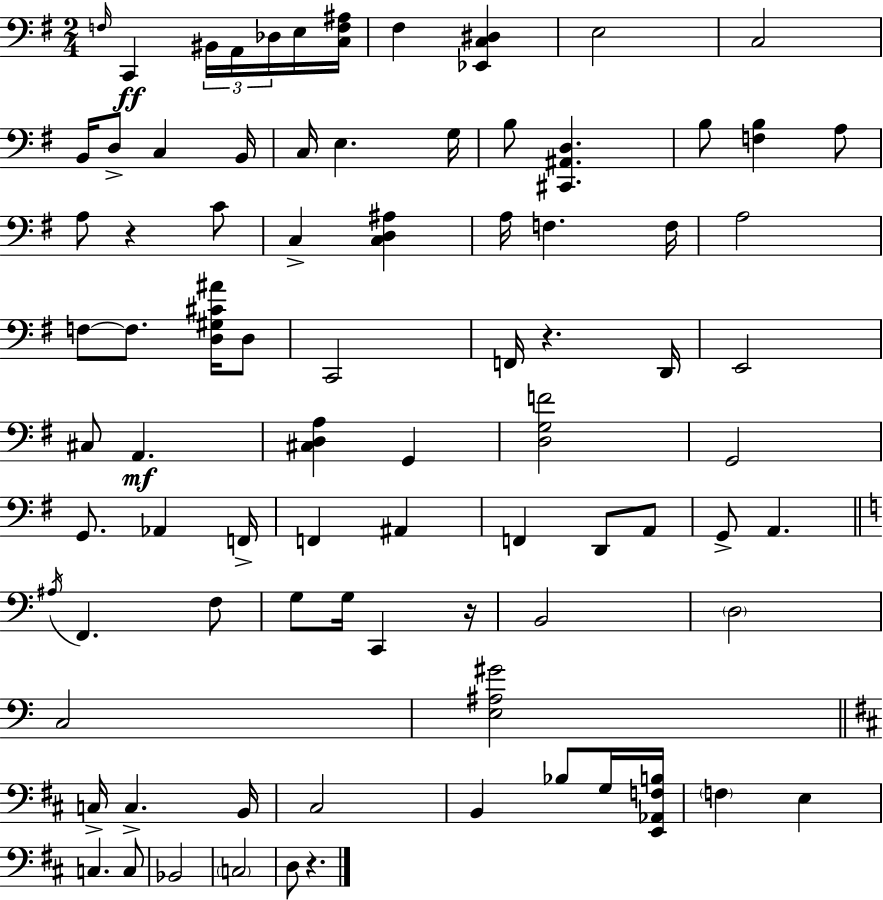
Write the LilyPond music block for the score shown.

{
  \clef bass
  \numericTimeSignature
  \time 2/4
  \key g \major
  \grace { f16 }\ff c,4 \tuplet 3/2 { bis,16 a,16 des16 } e16 <c f ais>16 | fis4 <ees, c dis>4 | e2 | c2 | \break b,16 d8-> c4 b,16 | c16 e4. g16 | b8 <cis, ais, d>4. | b8 <f b>4 a8 | \break a8 r4 c'8 | c4-> <c d ais>4 | a16 f4. f16 | a2 | \break f8~ f8. <d gis cis' ais'>16 d8 | c,2 | f,16 r4. d,16 | e,2 | \break cis8 a,4.\mf | <cis d a>4 g,4 | <d g f'>2 | g,2 | \break g,8. aes,4 f,16-> | f,4 ais,4 | f,4 d,8 a,8 | g,8-> a,4. | \break \bar "||" \break \key c \major \acciaccatura { ais16 } f,4. f8 | g8 g16 c,4 r16 | b,2 | \parenthesize d2 | \break c2 | <e ais gis'>2 | \bar "||" \break \key d \major c16-> c4.-> b,16 | cis2 | b,4 bes8 g16 <e, aes, f b>16 | \parenthesize f4 e4 | \break c4. c8 | bes,2 | \parenthesize c2 | d8 r4. | \break \bar "|."
}